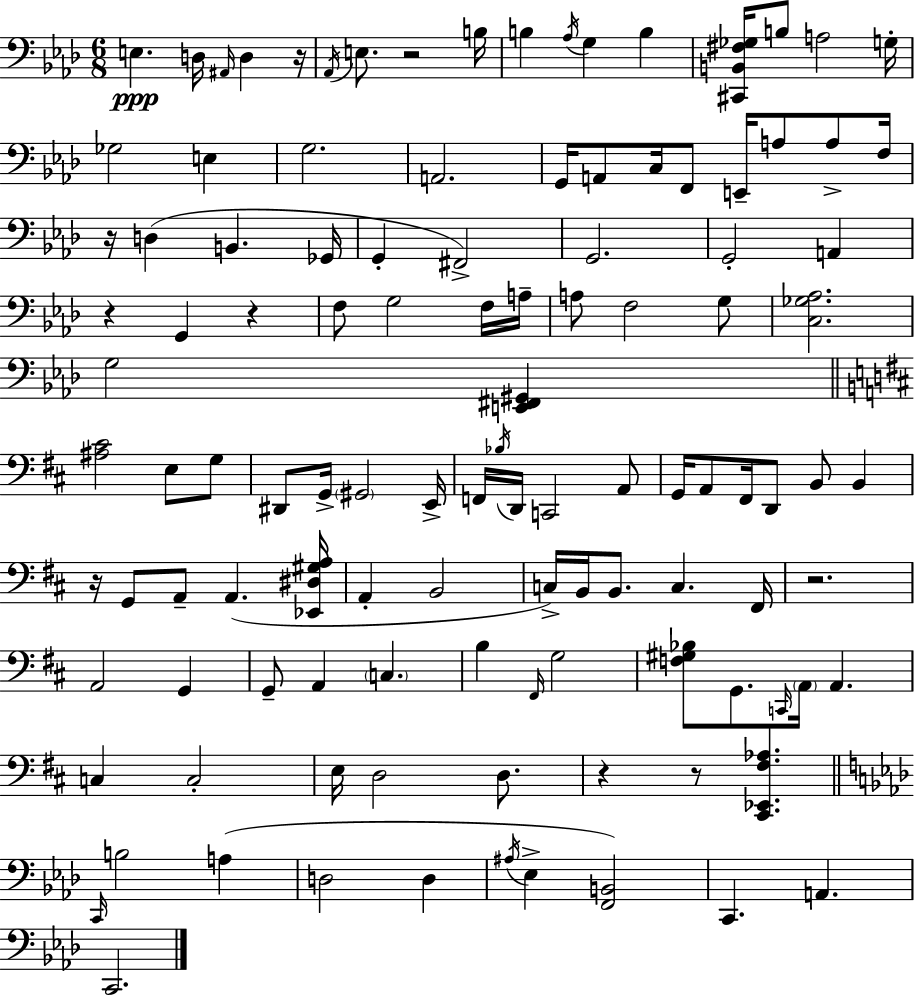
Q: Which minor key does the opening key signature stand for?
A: F minor